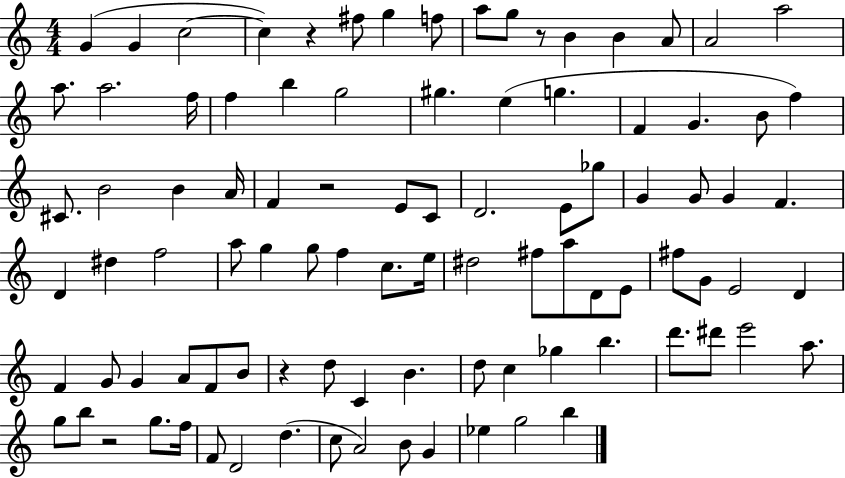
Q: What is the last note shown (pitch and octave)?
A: B5